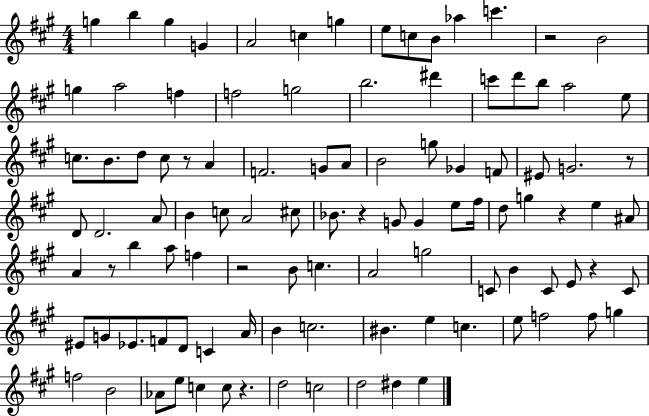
X:1
T:
M:4/4
L:1/8
K:A
=g2 b2 =g2 =G2 | A4 =c2 =g2 | e =c B _a2 =c'3 | z4 B4 |
=g2 a4 =f2 | =f4 =g4 | b6 ^d'2 | =c' d' b a4 e |
=c3/2 B3/2 d =c z A2 | =F6 =G A | B4 =g _G2 =F | ^E =G6 z |
D D6 A | B2 =c A4 ^c | _B3/2 z2 =G =G2 e f/2 | d =g2 z2 e2 ^A |
A2 z b2 a =f2 | z4 B =c3 | A4 =g4 | =C B2 =C E z2 =C |
^E =G _E3/2 =F D =C2 A/2 | B2 =c6 | ^B3 e2 =c3 | e =f4 =f =g2 |
=f4 B4 | _A e =c2 =c z3 | d4 =c4 | d4 ^d2 e2 |]